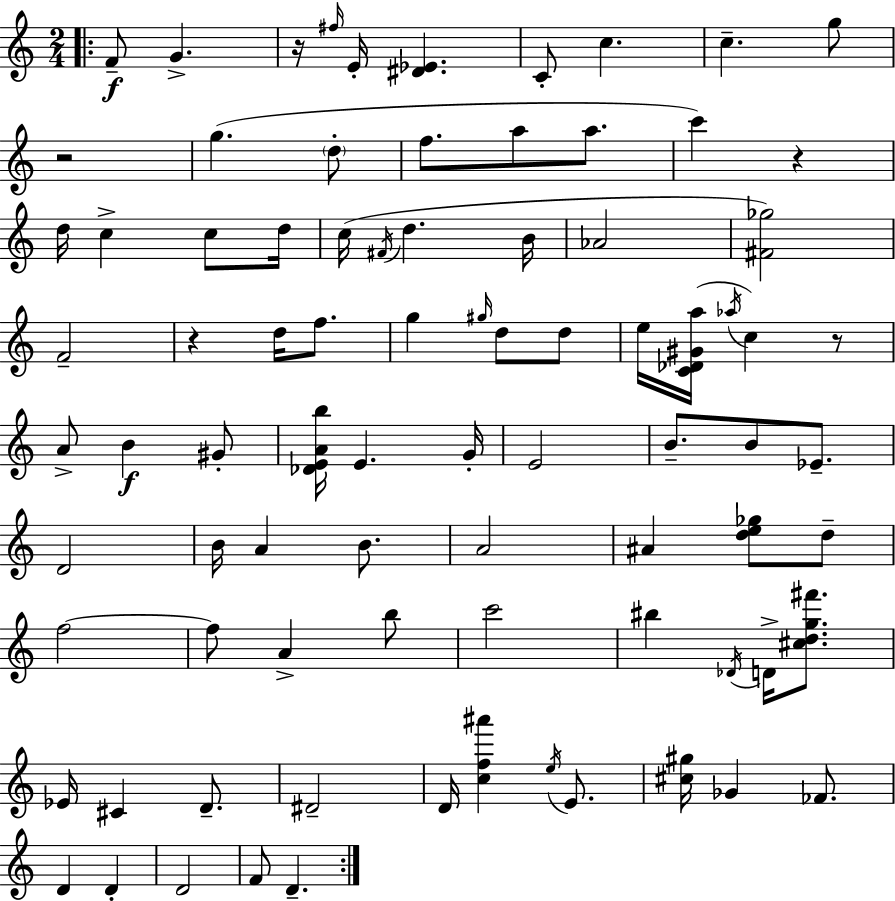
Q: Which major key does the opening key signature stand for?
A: C major